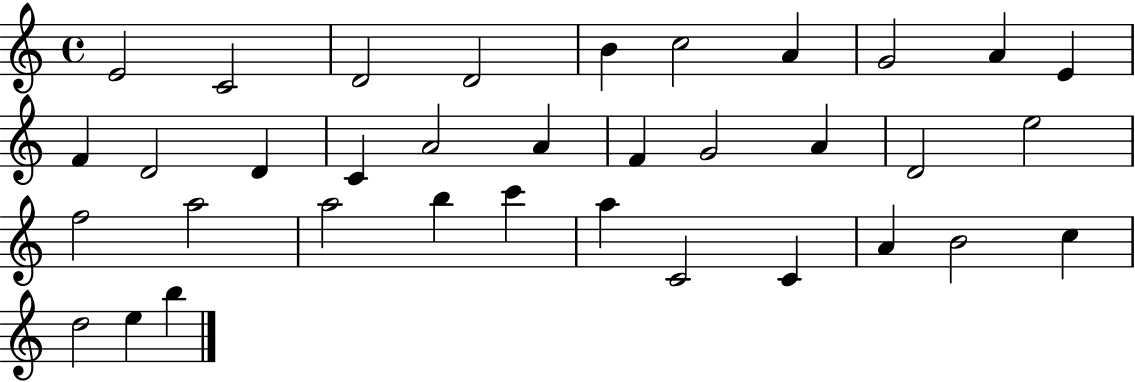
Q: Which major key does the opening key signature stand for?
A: C major